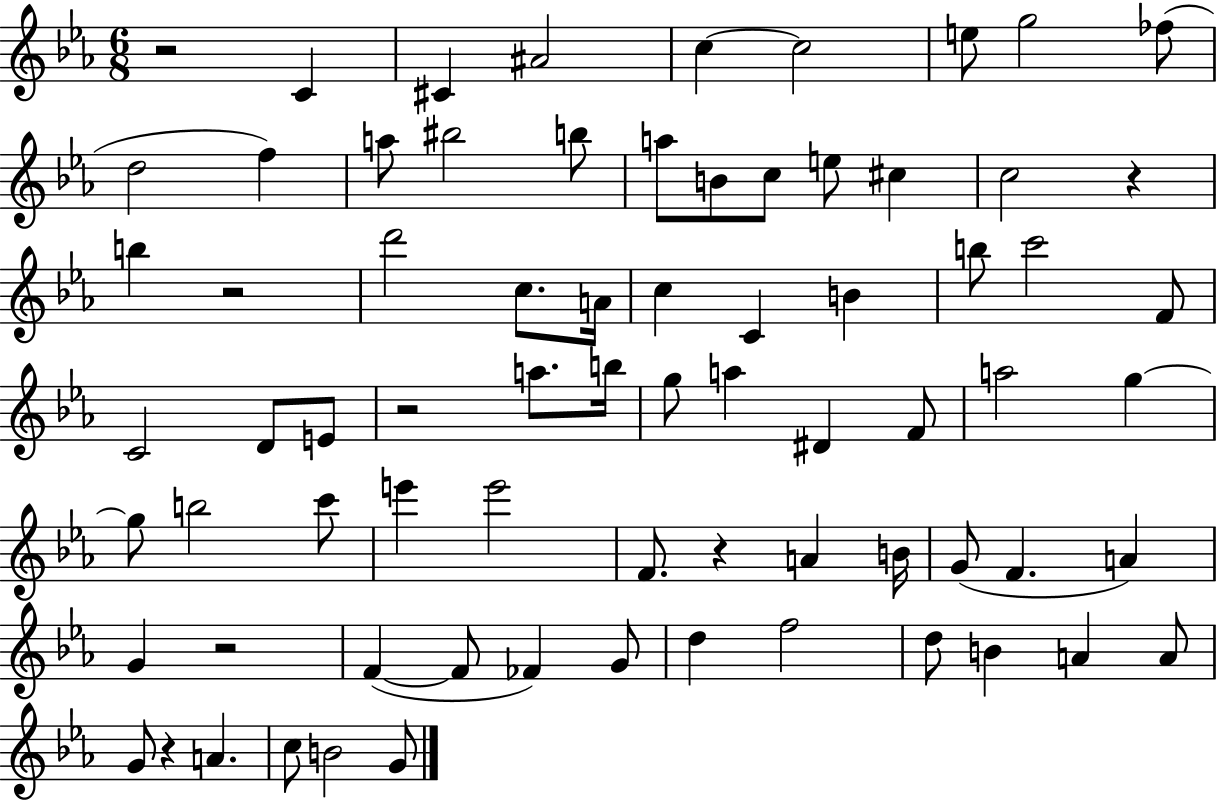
R/h C4/q C#4/q A#4/h C5/q C5/h E5/e G5/h Fb5/e D5/h F5/q A5/e B#5/h B5/e A5/e B4/e C5/e E5/e C#5/q C5/h R/q B5/q R/h D6/h C5/e. A4/s C5/q C4/q B4/q B5/e C6/h F4/e C4/h D4/e E4/e R/h A5/e. B5/s G5/e A5/q D#4/q F4/e A5/h G5/q G5/e B5/h C6/e E6/q E6/h F4/e. R/q A4/q B4/s G4/e F4/q. A4/q G4/q R/h F4/q F4/e Fb4/q G4/e D5/q F5/h D5/e B4/q A4/q A4/e G4/e R/q A4/q. C5/e B4/h G4/e